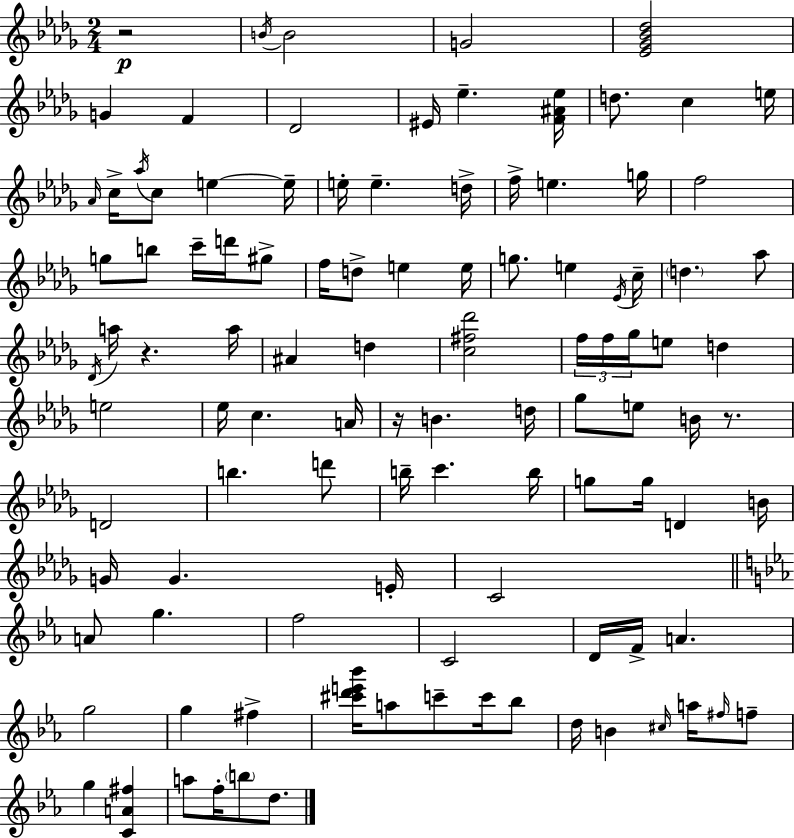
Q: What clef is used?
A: treble